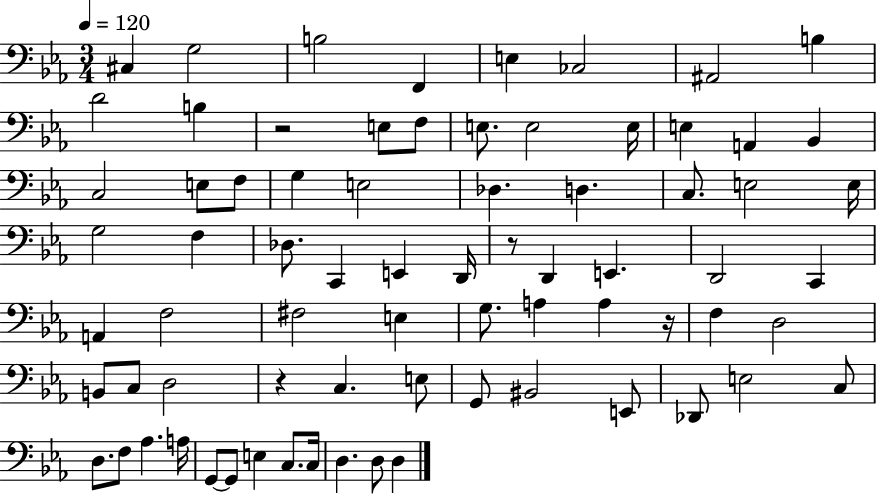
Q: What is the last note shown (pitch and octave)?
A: D3